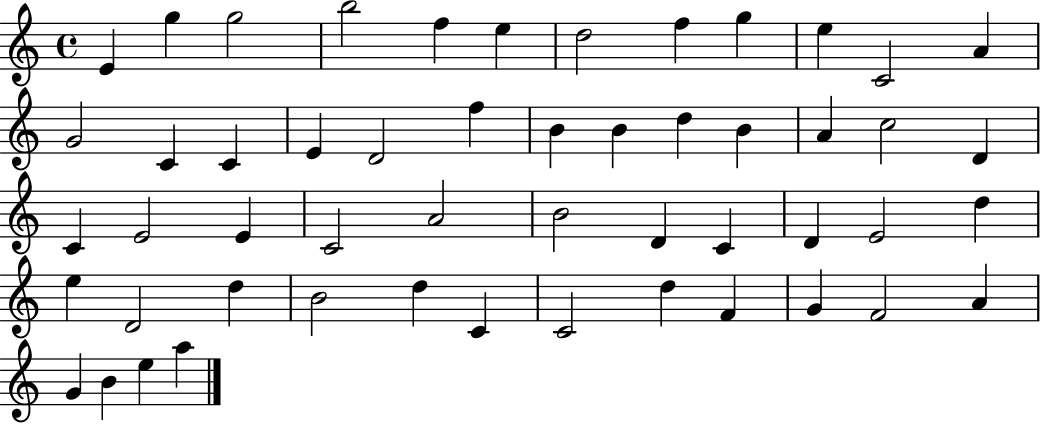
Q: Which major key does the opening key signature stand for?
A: C major